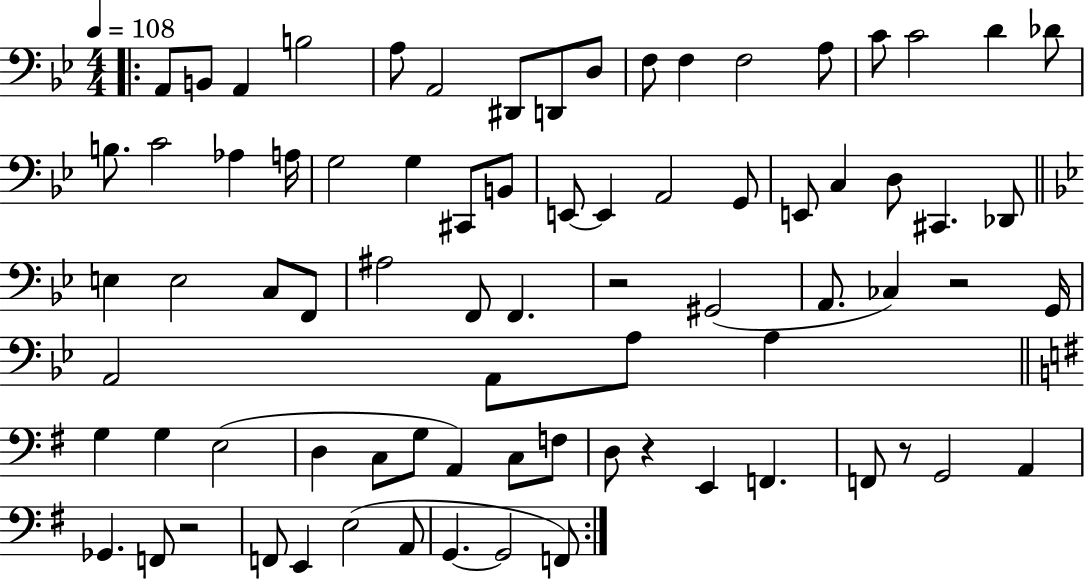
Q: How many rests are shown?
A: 5